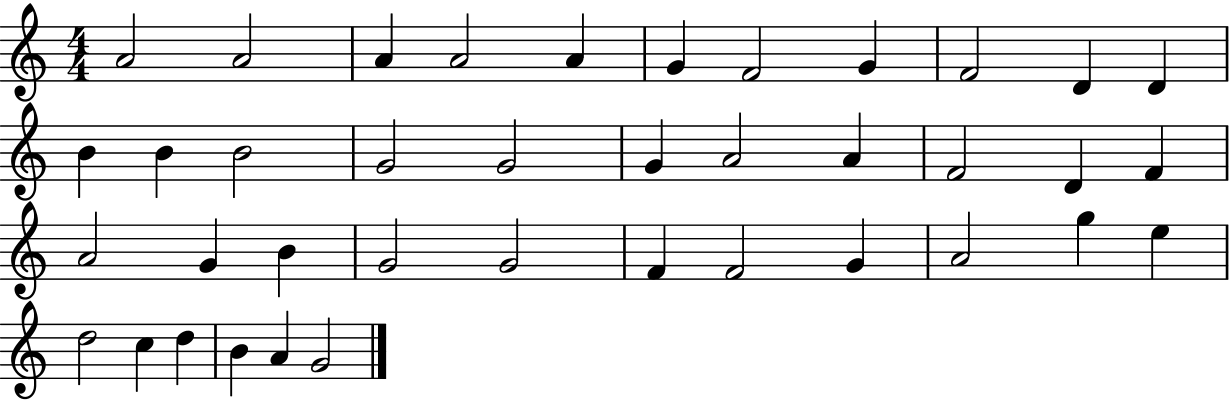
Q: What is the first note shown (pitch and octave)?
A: A4